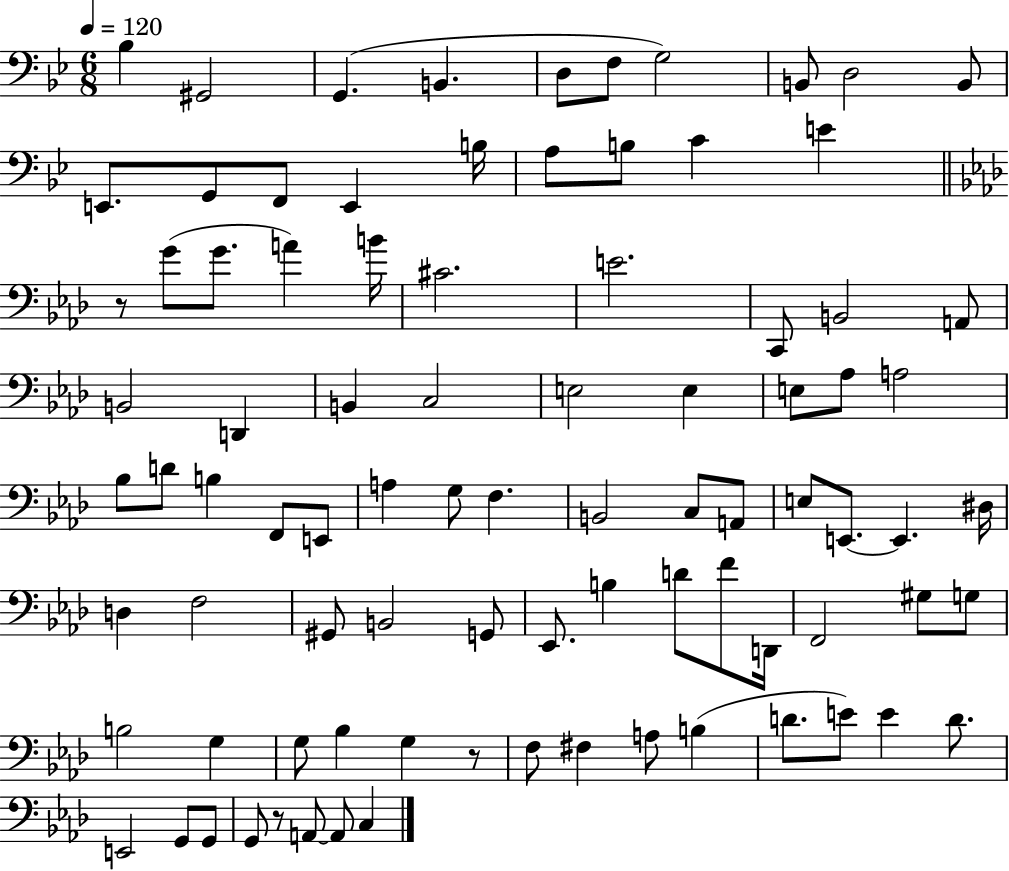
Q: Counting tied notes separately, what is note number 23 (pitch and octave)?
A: B4